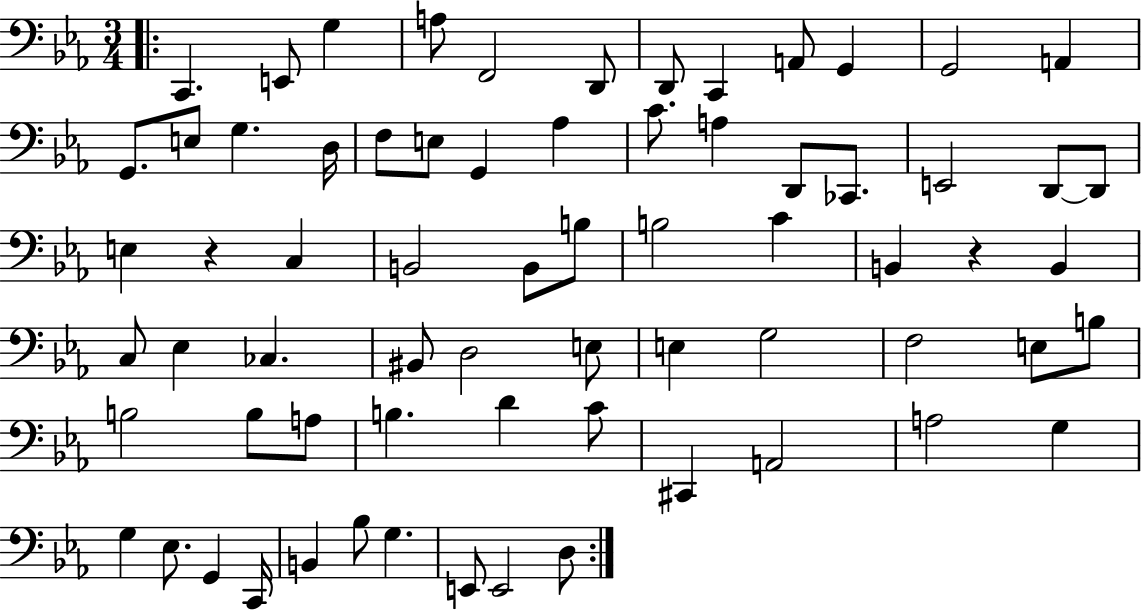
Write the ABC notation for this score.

X:1
T:
M:3/4
L:1/8
K:Eb clef=bass
|: C,,3 =E,, G,2 | =A, F,,4 D,, | D,, C,,2 =A,, G,,2 | G,,4 =A,,2 |
G,,3/2 =E, G,3 D,/2 | F, =E, G,,2 A,2 | C3/2 =A,2 D,, _C,,3/2 | =E,,4 D,,- D,, |
=E,2 z2 C,2 | =B,,4 =B,, =B, | =B,4 C2 | =B,,2 z2 =B,,2 |
C, E,2 _C,3 | ^B,, D,4 =E, | =E,2 G,4 | F,4 =E, =B, |
=B,4 =B, =A, | =B,3 D2 C | ^C,,2 =A,,4 | =A,4 G,2 |
G,2 E,3/2 G,,2 C,,/2 | =B,,2 _B, G,3 | =E,, =E,,4 D, :|